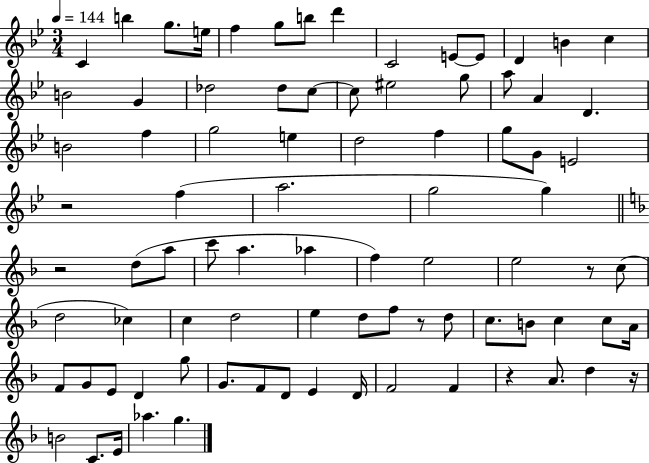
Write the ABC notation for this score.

X:1
T:
M:3/4
L:1/8
Q:1/4=144
K:Bb
C2 =b2 g3/2 =e/2 | f2 g =b d'2 | C4 =E- =E | D2 =B2 c2 |
=B4 G2 | _d4 _d c- | c ^e4 g | a A2 D3 |
=B4 f2 | g4 =e2 | d4 f2 | g G =E4 |
z4 (f2 | a6 | g4 g2) ||
K:F
z4 (d a | c' a3 _a2 | f2) e4 | e4 z (c |
d4 _c2) | c2 d4 | e2 d f z d | c3/2 =B c2 c A/2 |
F G E D2 g | G3/2 F D E2 D/2 | F4 F2 | z2 A3/2 d2 z/2 |
=B4 C3/2 E/2 | _a3 g3 |]